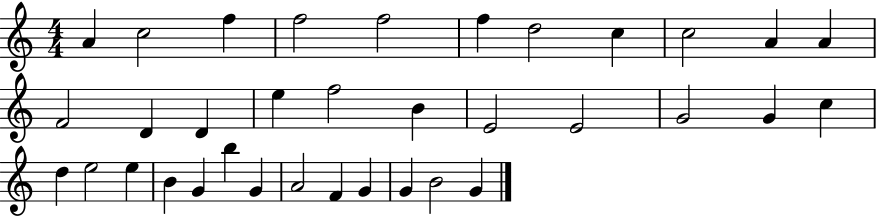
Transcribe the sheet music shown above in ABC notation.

X:1
T:
M:4/4
L:1/8
K:C
A2 c4 f2 | f4 f4 | f2 d4 c2 | c4 A2 A2 |
F4 D2 D2 | e2 f4 B2 | E4 E4 | G4 G2 c2 |
d2 e4 e2 | B2 G2 b2 G2 | A4 F2 G2 | G2 B4 G2 |]